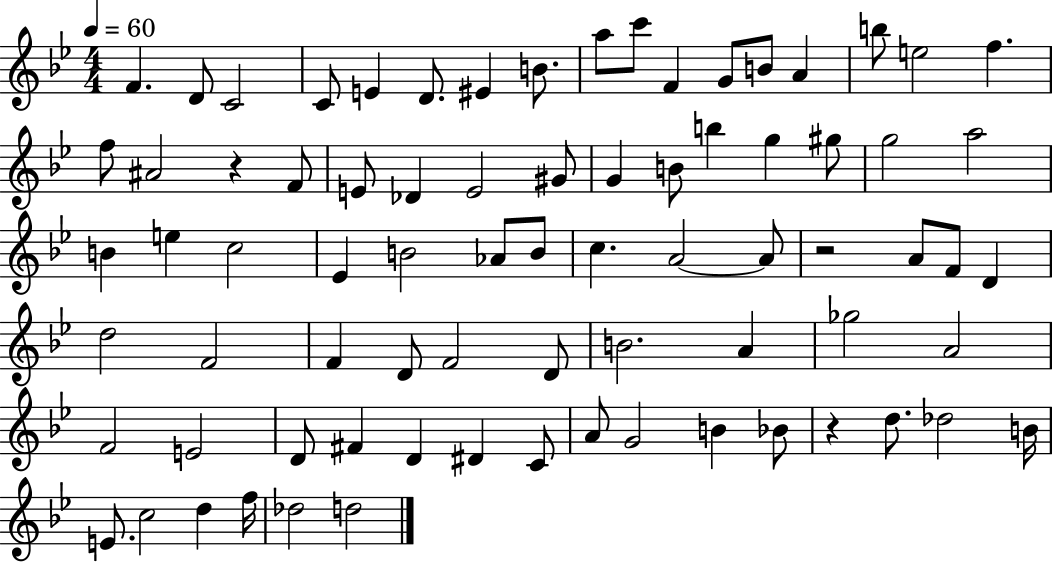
{
  \clef treble
  \numericTimeSignature
  \time 4/4
  \key bes \major
  \tempo 4 = 60
  f'4. d'8 c'2 | c'8 e'4 d'8. eis'4 b'8. | a''8 c'''8 f'4 g'8 b'8 a'4 | b''8 e''2 f''4. | \break f''8 ais'2 r4 f'8 | e'8 des'4 e'2 gis'8 | g'4 b'8 b''4 g''4 gis''8 | g''2 a''2 | \break b'4 e''4 c''2 | ees'4 b'2 aes'8 b'8 | c''4. a'2~ a'8 | r2 a'8 f'8 d'4 | \break d''2 f'2 | f'4 d'8 f'2 d'8 | b'2. a'4 | ges''2 a'2 | \break f'2 e'2 | d'8 fis'4 d'4 dis'4 c'8 | a'8 g'2 b'4 bes'8 | r4 d''8. des''2 b'16 | \break e'8. c''2 d''4 f''16 | des''2 d''2 | \bar "|."
}